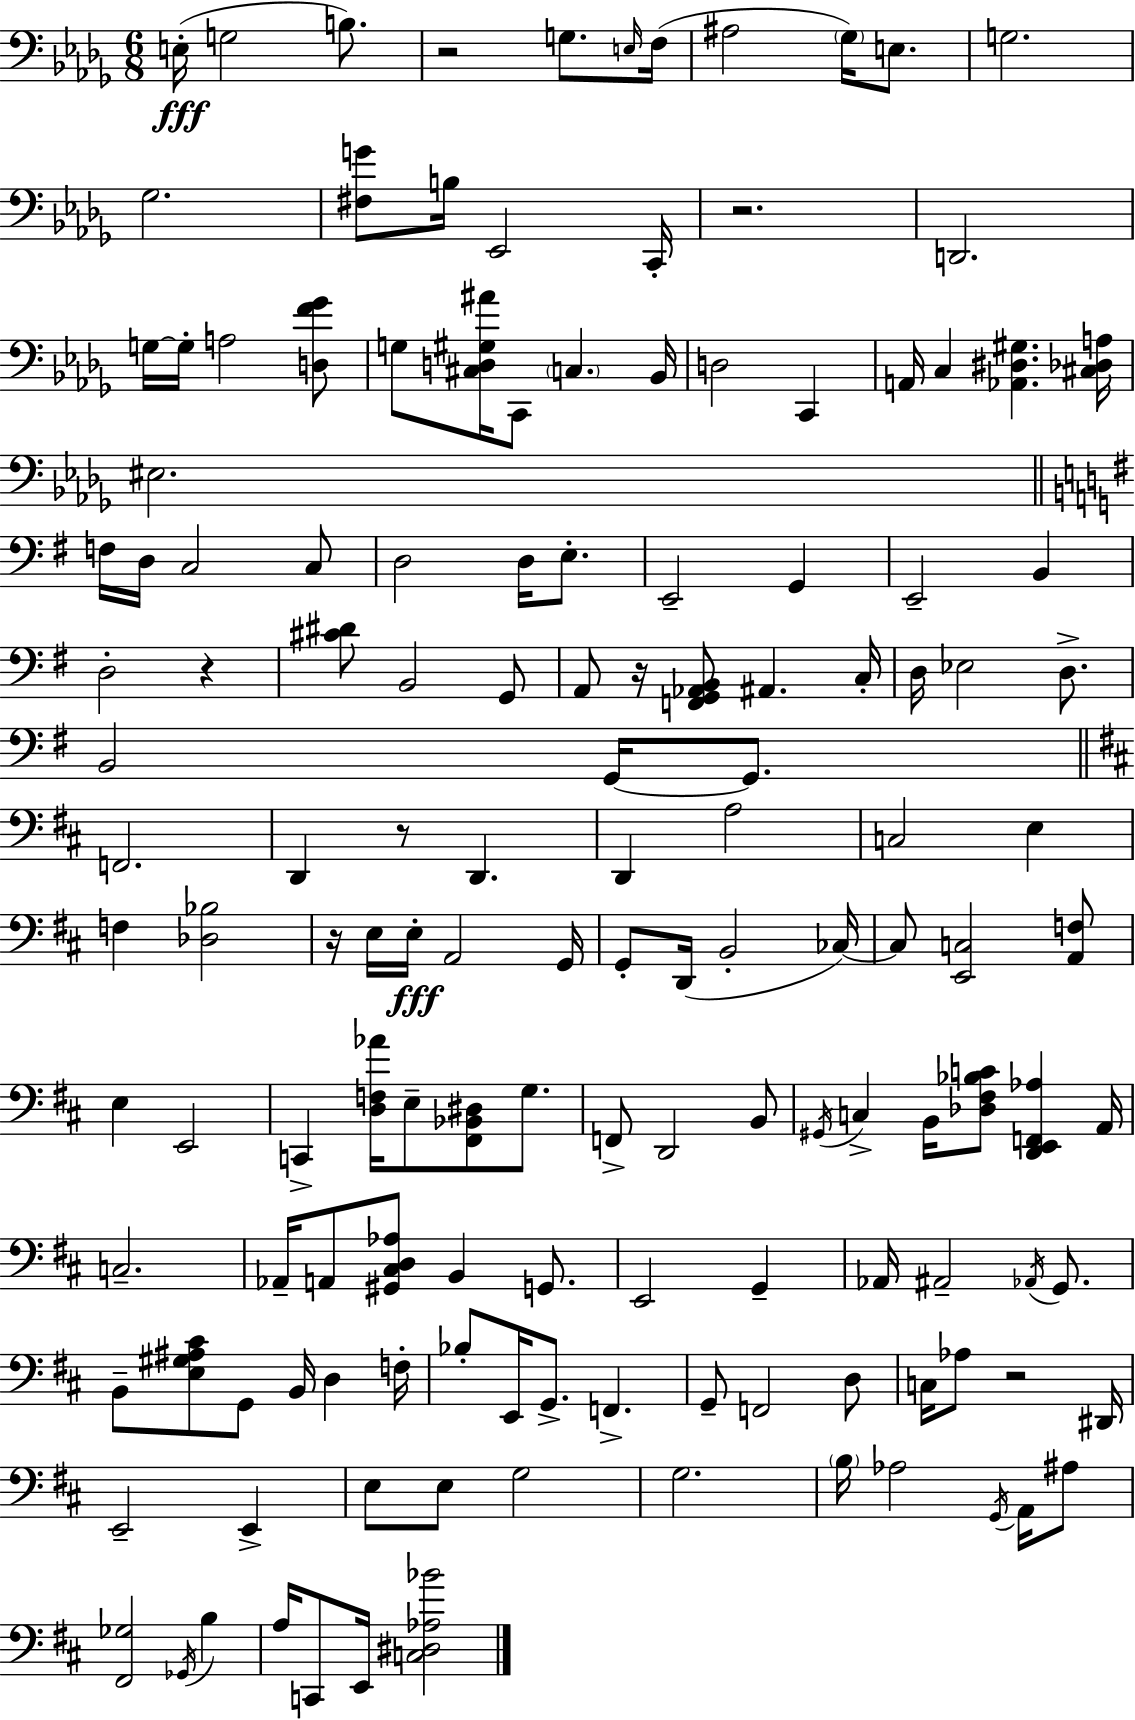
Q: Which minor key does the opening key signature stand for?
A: Bb minor